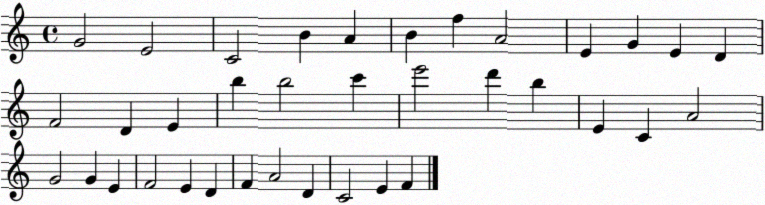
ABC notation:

X:1
T:
M:C
L:1/8
K:C
G4 E4 | C4 B2 A2 | B2 f2 A4 | E2 G2 E2 D2 |
F4 D2 E2 | b2 b4 c'2 | e'4 d'2 b2 | E2 C2 A4 |
G4 G2 E2 | F4 E2 D2 | F2 A4 D2 | C4 E2 F2 |]